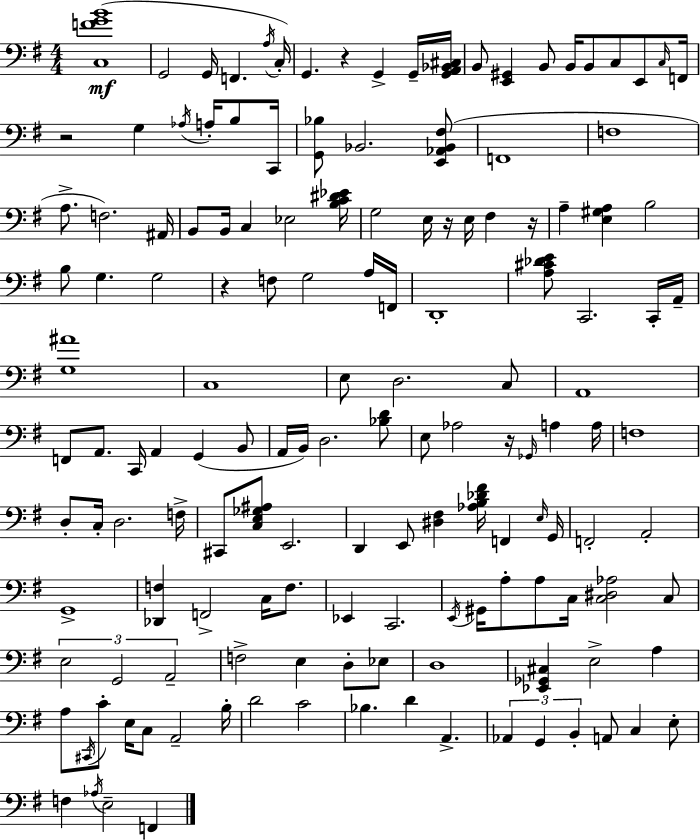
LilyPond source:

{
  \clef bass
  \numericTimeSignature
  \time 4/4
  \key g \major
  <c f' g' b'>1(\mf | g,2 g,16 f,4. \acciaccatura { a16 }) c16-. | g,4. r4 g,4-> g,16-- <g, a, bes, cis>16 | b,8 <e, gis,>4 b,8 b,16 b,8 c8 e,8 \grace { c16 } f,16 | \break r2 g4 \acciaccatura { aes16 } a16-. b8 c,16 | <g, bes>8 bes,2. <e, aes, bes, fis>8( | f,1 | f1 | \break a8.-> f2.) ais,16 | b,8 b,16 c4 ees2 <b c' dis' ees'>16 | g2 e16 r16 e16 fis4 r16 | a4-- <e gis a>4 b2 | \break b8 g4. g2 | r4 f8 g2 a16 f,16 | d,1-. | <a cis' des' e'>8 c,2. c,16-. a,16-- | \break <g ais'>1 | c1 | e8 d2. c8 | a,1 | \break f,8 a,8. c,16 a,4 g,4( b,8 | a,16 b,16) d2. <bes d'>8 | e8 aes2 r16 \grace { ges,16 } a4 a16 | f1 | \break d8-. c16-. d2. f16-> | cis,8 <c e ges ais>8 e,2. | d,4 e,8 <dis fis>4 <aes b des' fis'>16 f,4 \grace { e16 } g,16 | f,2-. a,2-. | \break g,1-> | <des, f>4 f,2-> c16 f8. | ees,4 c,2. | \acciaccatura { e,16 } gis,16 a8-. a8 c16 <c dis aes>2 c8 | \break \tuplet 3/2 { e2 g,2 a,2-- } | f2-> e4 d8-. ees8 | d1 | <ees, ges, cis>4 e2-> a4 | \break a8 \acciaccatura { cis,16 } c'8-. e16 c8 a,2-- b16-. | d'2 c'2 | bes4. d'4 a,4.-> | \tuplet 3/2 { aes,4 g,4 b,4-. } a,8 c4 e8-. | \break f4 \acciaccatura { aes16 } e2-- f,4 | \bar "|."
}